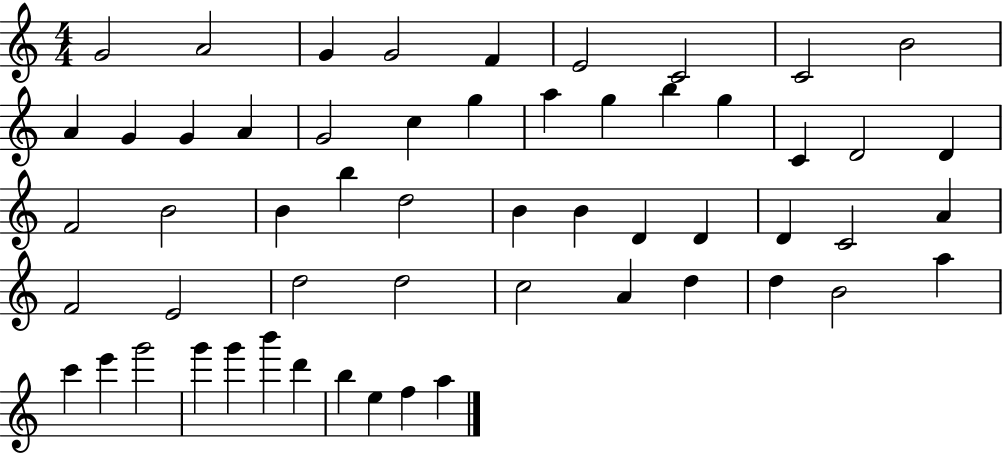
G4/h A4/h G4/q G4/h F4/q E4/h C4/h C4/h B4/h A4/q G4/q G4/q A4/q G4/h C5/q G5/q A5/q G5/q B5/q G5/q C4/q D4/h D4/q F4/h B4/h B4/q B5/q D5/h B4/q B4/q D4/q D4/q D4/q C4/h A4/q F4/h E4/h D5/h D5/h C5/h A4/q D5/q D5/q B4/h A5/q C6/q E6/q G6/h G6/q G6/q B6/q D6/q B5/q E5/q F5/q A5/q